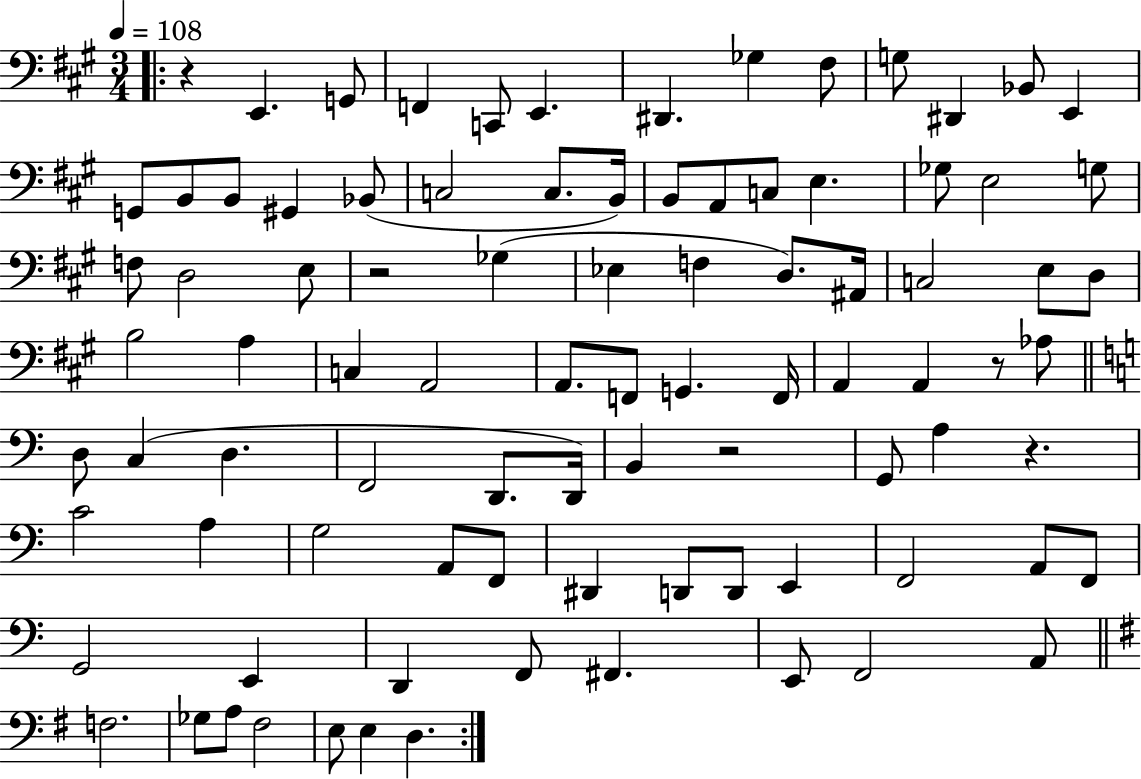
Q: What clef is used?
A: bass